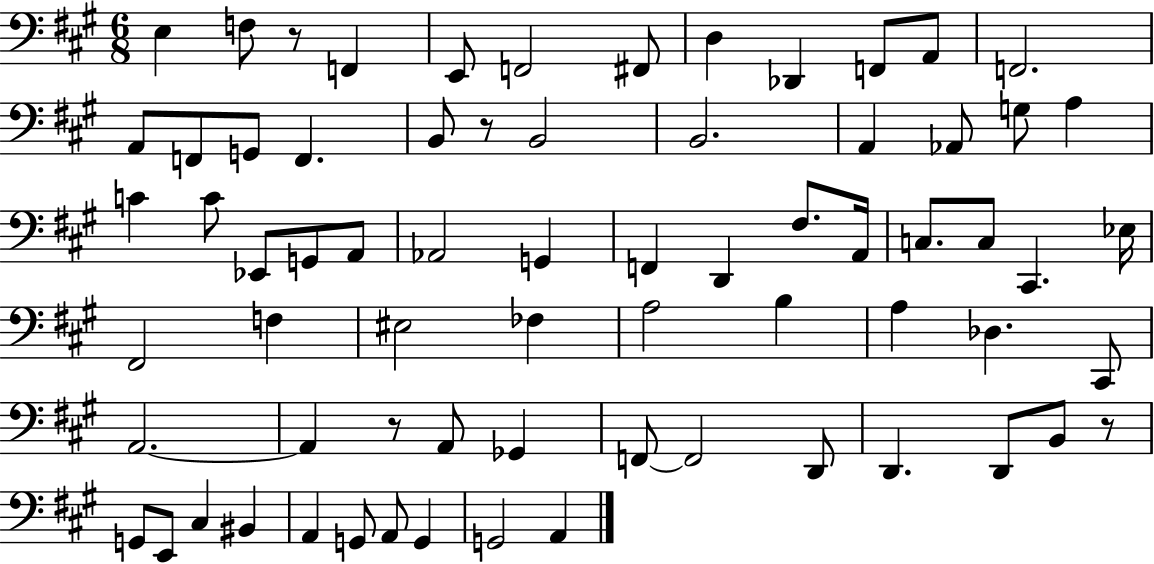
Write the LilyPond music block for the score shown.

{
  \clef bass
  \numericTimeSignature
  \time 6/8
  \key a \major
  e4 f8 r8 f,4 | e,8 f,2 fis,8 | d4 des,4 f,8 a,8 | f,2. | \break a,8 f,8 g,8 f,4. | b,8 r8 b,2 | b,2. | a,4 aes,8 g8 a4 | \break c'4 c'8 ees,8 g,8 a,8 | aes,2 g,4 | f,4 d,4 fis8. a,16 | c8. c8 cis,4. ees16 | \break fis,2 f4 | eis2 fes4 | a2 b4 | a4 des4. cis,8 | \break a,2.~ | a,4 r8 a,8 ges,4 | f,8~ f,2 d,8 | d,4. d,8 b,8 r8 | \break g,8 e,8 cis4 bis,4 | a,4 g,8 a,8 g,4 | g,2 a,4 | \bar "|."
}